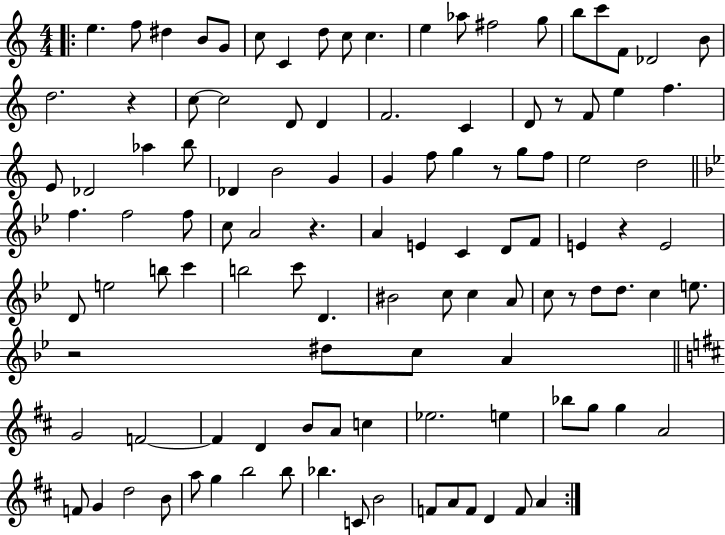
{
  \clef treble
  \numericTimeSignature
  \time 4/4
  \key c \major
  \repeat volta 2 { \bar ".|:" e''4. f''8 dis''4 b'8 g'8 | c''8 c'4 d''8 c''8 c''4. | e''4 aes''8 fis''2 g''8 | b''8 c'''8 f'8 des'2 b'8 | \break d''2. r4 | c''8~ c''2 d'8 d'4 | f'2. c'4 | d'8 r8 f'8 e''4 f''4. | \break e'8 des'2 aes''4 b''8 | des'4 b'2 g'4 | g'4 f''8 g''4 r8 g''8 f''8 | e''2 d''2 | \break \bar "||" \break \key g \minor f''4. f''2 f''8 | c''8 a'2 r4. | a'4 e'4 c'4 d'8 f'8 | e'4 r4 e'2 | \break d'8 e''2 b''8 c'''4 | b''2 c'''8 d'4. | bis'2 c''8 c''4 a'8 | c''8 r8 d''8 d''8. c''4 e''8. | \break r2 dis''8 c''8 a'4 | \bar "||" \break \key d \major g'2 f'2~ | f'4 d'4 b'8 a'8 c''4 | ees''2. e''4 | bes''8 g''8 g''4 a'2 | \break f'8 g'4 d''2 b'8 | a''8 g''4 b''2 b''8 | bes''4. c'8 b'2 | f'8 a'8 f'8 d'4 f'8 a'4 | \break }
}